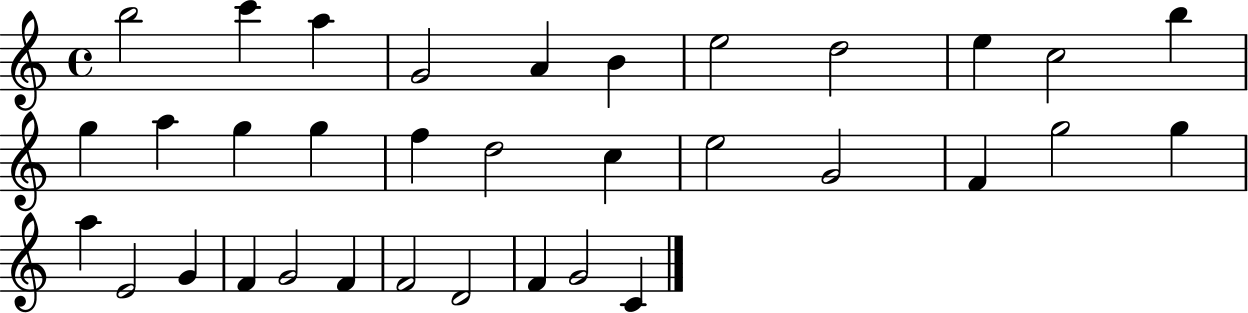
X:1
T:
M:C
L:1/8
K:C
b4 c'2 a2 | G4 A2 B2 | e4 d4 | e2 c4 b2 |
g2 a2 g2 g2 | f2 d4 c2 | e4 G4 | F2 g4 g2 |
a2 E4 G2 | F2 G4 F2 | F4 D4 | F2 G4 C2 |]